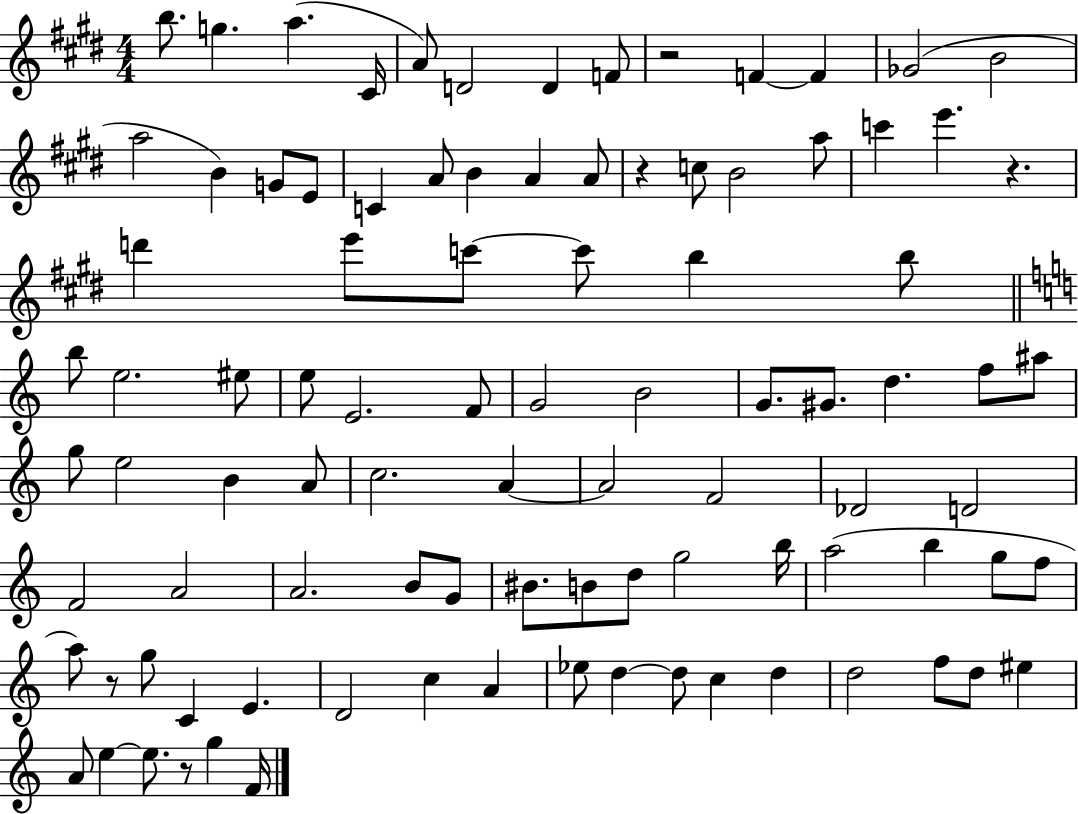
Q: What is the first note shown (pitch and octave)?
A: B5